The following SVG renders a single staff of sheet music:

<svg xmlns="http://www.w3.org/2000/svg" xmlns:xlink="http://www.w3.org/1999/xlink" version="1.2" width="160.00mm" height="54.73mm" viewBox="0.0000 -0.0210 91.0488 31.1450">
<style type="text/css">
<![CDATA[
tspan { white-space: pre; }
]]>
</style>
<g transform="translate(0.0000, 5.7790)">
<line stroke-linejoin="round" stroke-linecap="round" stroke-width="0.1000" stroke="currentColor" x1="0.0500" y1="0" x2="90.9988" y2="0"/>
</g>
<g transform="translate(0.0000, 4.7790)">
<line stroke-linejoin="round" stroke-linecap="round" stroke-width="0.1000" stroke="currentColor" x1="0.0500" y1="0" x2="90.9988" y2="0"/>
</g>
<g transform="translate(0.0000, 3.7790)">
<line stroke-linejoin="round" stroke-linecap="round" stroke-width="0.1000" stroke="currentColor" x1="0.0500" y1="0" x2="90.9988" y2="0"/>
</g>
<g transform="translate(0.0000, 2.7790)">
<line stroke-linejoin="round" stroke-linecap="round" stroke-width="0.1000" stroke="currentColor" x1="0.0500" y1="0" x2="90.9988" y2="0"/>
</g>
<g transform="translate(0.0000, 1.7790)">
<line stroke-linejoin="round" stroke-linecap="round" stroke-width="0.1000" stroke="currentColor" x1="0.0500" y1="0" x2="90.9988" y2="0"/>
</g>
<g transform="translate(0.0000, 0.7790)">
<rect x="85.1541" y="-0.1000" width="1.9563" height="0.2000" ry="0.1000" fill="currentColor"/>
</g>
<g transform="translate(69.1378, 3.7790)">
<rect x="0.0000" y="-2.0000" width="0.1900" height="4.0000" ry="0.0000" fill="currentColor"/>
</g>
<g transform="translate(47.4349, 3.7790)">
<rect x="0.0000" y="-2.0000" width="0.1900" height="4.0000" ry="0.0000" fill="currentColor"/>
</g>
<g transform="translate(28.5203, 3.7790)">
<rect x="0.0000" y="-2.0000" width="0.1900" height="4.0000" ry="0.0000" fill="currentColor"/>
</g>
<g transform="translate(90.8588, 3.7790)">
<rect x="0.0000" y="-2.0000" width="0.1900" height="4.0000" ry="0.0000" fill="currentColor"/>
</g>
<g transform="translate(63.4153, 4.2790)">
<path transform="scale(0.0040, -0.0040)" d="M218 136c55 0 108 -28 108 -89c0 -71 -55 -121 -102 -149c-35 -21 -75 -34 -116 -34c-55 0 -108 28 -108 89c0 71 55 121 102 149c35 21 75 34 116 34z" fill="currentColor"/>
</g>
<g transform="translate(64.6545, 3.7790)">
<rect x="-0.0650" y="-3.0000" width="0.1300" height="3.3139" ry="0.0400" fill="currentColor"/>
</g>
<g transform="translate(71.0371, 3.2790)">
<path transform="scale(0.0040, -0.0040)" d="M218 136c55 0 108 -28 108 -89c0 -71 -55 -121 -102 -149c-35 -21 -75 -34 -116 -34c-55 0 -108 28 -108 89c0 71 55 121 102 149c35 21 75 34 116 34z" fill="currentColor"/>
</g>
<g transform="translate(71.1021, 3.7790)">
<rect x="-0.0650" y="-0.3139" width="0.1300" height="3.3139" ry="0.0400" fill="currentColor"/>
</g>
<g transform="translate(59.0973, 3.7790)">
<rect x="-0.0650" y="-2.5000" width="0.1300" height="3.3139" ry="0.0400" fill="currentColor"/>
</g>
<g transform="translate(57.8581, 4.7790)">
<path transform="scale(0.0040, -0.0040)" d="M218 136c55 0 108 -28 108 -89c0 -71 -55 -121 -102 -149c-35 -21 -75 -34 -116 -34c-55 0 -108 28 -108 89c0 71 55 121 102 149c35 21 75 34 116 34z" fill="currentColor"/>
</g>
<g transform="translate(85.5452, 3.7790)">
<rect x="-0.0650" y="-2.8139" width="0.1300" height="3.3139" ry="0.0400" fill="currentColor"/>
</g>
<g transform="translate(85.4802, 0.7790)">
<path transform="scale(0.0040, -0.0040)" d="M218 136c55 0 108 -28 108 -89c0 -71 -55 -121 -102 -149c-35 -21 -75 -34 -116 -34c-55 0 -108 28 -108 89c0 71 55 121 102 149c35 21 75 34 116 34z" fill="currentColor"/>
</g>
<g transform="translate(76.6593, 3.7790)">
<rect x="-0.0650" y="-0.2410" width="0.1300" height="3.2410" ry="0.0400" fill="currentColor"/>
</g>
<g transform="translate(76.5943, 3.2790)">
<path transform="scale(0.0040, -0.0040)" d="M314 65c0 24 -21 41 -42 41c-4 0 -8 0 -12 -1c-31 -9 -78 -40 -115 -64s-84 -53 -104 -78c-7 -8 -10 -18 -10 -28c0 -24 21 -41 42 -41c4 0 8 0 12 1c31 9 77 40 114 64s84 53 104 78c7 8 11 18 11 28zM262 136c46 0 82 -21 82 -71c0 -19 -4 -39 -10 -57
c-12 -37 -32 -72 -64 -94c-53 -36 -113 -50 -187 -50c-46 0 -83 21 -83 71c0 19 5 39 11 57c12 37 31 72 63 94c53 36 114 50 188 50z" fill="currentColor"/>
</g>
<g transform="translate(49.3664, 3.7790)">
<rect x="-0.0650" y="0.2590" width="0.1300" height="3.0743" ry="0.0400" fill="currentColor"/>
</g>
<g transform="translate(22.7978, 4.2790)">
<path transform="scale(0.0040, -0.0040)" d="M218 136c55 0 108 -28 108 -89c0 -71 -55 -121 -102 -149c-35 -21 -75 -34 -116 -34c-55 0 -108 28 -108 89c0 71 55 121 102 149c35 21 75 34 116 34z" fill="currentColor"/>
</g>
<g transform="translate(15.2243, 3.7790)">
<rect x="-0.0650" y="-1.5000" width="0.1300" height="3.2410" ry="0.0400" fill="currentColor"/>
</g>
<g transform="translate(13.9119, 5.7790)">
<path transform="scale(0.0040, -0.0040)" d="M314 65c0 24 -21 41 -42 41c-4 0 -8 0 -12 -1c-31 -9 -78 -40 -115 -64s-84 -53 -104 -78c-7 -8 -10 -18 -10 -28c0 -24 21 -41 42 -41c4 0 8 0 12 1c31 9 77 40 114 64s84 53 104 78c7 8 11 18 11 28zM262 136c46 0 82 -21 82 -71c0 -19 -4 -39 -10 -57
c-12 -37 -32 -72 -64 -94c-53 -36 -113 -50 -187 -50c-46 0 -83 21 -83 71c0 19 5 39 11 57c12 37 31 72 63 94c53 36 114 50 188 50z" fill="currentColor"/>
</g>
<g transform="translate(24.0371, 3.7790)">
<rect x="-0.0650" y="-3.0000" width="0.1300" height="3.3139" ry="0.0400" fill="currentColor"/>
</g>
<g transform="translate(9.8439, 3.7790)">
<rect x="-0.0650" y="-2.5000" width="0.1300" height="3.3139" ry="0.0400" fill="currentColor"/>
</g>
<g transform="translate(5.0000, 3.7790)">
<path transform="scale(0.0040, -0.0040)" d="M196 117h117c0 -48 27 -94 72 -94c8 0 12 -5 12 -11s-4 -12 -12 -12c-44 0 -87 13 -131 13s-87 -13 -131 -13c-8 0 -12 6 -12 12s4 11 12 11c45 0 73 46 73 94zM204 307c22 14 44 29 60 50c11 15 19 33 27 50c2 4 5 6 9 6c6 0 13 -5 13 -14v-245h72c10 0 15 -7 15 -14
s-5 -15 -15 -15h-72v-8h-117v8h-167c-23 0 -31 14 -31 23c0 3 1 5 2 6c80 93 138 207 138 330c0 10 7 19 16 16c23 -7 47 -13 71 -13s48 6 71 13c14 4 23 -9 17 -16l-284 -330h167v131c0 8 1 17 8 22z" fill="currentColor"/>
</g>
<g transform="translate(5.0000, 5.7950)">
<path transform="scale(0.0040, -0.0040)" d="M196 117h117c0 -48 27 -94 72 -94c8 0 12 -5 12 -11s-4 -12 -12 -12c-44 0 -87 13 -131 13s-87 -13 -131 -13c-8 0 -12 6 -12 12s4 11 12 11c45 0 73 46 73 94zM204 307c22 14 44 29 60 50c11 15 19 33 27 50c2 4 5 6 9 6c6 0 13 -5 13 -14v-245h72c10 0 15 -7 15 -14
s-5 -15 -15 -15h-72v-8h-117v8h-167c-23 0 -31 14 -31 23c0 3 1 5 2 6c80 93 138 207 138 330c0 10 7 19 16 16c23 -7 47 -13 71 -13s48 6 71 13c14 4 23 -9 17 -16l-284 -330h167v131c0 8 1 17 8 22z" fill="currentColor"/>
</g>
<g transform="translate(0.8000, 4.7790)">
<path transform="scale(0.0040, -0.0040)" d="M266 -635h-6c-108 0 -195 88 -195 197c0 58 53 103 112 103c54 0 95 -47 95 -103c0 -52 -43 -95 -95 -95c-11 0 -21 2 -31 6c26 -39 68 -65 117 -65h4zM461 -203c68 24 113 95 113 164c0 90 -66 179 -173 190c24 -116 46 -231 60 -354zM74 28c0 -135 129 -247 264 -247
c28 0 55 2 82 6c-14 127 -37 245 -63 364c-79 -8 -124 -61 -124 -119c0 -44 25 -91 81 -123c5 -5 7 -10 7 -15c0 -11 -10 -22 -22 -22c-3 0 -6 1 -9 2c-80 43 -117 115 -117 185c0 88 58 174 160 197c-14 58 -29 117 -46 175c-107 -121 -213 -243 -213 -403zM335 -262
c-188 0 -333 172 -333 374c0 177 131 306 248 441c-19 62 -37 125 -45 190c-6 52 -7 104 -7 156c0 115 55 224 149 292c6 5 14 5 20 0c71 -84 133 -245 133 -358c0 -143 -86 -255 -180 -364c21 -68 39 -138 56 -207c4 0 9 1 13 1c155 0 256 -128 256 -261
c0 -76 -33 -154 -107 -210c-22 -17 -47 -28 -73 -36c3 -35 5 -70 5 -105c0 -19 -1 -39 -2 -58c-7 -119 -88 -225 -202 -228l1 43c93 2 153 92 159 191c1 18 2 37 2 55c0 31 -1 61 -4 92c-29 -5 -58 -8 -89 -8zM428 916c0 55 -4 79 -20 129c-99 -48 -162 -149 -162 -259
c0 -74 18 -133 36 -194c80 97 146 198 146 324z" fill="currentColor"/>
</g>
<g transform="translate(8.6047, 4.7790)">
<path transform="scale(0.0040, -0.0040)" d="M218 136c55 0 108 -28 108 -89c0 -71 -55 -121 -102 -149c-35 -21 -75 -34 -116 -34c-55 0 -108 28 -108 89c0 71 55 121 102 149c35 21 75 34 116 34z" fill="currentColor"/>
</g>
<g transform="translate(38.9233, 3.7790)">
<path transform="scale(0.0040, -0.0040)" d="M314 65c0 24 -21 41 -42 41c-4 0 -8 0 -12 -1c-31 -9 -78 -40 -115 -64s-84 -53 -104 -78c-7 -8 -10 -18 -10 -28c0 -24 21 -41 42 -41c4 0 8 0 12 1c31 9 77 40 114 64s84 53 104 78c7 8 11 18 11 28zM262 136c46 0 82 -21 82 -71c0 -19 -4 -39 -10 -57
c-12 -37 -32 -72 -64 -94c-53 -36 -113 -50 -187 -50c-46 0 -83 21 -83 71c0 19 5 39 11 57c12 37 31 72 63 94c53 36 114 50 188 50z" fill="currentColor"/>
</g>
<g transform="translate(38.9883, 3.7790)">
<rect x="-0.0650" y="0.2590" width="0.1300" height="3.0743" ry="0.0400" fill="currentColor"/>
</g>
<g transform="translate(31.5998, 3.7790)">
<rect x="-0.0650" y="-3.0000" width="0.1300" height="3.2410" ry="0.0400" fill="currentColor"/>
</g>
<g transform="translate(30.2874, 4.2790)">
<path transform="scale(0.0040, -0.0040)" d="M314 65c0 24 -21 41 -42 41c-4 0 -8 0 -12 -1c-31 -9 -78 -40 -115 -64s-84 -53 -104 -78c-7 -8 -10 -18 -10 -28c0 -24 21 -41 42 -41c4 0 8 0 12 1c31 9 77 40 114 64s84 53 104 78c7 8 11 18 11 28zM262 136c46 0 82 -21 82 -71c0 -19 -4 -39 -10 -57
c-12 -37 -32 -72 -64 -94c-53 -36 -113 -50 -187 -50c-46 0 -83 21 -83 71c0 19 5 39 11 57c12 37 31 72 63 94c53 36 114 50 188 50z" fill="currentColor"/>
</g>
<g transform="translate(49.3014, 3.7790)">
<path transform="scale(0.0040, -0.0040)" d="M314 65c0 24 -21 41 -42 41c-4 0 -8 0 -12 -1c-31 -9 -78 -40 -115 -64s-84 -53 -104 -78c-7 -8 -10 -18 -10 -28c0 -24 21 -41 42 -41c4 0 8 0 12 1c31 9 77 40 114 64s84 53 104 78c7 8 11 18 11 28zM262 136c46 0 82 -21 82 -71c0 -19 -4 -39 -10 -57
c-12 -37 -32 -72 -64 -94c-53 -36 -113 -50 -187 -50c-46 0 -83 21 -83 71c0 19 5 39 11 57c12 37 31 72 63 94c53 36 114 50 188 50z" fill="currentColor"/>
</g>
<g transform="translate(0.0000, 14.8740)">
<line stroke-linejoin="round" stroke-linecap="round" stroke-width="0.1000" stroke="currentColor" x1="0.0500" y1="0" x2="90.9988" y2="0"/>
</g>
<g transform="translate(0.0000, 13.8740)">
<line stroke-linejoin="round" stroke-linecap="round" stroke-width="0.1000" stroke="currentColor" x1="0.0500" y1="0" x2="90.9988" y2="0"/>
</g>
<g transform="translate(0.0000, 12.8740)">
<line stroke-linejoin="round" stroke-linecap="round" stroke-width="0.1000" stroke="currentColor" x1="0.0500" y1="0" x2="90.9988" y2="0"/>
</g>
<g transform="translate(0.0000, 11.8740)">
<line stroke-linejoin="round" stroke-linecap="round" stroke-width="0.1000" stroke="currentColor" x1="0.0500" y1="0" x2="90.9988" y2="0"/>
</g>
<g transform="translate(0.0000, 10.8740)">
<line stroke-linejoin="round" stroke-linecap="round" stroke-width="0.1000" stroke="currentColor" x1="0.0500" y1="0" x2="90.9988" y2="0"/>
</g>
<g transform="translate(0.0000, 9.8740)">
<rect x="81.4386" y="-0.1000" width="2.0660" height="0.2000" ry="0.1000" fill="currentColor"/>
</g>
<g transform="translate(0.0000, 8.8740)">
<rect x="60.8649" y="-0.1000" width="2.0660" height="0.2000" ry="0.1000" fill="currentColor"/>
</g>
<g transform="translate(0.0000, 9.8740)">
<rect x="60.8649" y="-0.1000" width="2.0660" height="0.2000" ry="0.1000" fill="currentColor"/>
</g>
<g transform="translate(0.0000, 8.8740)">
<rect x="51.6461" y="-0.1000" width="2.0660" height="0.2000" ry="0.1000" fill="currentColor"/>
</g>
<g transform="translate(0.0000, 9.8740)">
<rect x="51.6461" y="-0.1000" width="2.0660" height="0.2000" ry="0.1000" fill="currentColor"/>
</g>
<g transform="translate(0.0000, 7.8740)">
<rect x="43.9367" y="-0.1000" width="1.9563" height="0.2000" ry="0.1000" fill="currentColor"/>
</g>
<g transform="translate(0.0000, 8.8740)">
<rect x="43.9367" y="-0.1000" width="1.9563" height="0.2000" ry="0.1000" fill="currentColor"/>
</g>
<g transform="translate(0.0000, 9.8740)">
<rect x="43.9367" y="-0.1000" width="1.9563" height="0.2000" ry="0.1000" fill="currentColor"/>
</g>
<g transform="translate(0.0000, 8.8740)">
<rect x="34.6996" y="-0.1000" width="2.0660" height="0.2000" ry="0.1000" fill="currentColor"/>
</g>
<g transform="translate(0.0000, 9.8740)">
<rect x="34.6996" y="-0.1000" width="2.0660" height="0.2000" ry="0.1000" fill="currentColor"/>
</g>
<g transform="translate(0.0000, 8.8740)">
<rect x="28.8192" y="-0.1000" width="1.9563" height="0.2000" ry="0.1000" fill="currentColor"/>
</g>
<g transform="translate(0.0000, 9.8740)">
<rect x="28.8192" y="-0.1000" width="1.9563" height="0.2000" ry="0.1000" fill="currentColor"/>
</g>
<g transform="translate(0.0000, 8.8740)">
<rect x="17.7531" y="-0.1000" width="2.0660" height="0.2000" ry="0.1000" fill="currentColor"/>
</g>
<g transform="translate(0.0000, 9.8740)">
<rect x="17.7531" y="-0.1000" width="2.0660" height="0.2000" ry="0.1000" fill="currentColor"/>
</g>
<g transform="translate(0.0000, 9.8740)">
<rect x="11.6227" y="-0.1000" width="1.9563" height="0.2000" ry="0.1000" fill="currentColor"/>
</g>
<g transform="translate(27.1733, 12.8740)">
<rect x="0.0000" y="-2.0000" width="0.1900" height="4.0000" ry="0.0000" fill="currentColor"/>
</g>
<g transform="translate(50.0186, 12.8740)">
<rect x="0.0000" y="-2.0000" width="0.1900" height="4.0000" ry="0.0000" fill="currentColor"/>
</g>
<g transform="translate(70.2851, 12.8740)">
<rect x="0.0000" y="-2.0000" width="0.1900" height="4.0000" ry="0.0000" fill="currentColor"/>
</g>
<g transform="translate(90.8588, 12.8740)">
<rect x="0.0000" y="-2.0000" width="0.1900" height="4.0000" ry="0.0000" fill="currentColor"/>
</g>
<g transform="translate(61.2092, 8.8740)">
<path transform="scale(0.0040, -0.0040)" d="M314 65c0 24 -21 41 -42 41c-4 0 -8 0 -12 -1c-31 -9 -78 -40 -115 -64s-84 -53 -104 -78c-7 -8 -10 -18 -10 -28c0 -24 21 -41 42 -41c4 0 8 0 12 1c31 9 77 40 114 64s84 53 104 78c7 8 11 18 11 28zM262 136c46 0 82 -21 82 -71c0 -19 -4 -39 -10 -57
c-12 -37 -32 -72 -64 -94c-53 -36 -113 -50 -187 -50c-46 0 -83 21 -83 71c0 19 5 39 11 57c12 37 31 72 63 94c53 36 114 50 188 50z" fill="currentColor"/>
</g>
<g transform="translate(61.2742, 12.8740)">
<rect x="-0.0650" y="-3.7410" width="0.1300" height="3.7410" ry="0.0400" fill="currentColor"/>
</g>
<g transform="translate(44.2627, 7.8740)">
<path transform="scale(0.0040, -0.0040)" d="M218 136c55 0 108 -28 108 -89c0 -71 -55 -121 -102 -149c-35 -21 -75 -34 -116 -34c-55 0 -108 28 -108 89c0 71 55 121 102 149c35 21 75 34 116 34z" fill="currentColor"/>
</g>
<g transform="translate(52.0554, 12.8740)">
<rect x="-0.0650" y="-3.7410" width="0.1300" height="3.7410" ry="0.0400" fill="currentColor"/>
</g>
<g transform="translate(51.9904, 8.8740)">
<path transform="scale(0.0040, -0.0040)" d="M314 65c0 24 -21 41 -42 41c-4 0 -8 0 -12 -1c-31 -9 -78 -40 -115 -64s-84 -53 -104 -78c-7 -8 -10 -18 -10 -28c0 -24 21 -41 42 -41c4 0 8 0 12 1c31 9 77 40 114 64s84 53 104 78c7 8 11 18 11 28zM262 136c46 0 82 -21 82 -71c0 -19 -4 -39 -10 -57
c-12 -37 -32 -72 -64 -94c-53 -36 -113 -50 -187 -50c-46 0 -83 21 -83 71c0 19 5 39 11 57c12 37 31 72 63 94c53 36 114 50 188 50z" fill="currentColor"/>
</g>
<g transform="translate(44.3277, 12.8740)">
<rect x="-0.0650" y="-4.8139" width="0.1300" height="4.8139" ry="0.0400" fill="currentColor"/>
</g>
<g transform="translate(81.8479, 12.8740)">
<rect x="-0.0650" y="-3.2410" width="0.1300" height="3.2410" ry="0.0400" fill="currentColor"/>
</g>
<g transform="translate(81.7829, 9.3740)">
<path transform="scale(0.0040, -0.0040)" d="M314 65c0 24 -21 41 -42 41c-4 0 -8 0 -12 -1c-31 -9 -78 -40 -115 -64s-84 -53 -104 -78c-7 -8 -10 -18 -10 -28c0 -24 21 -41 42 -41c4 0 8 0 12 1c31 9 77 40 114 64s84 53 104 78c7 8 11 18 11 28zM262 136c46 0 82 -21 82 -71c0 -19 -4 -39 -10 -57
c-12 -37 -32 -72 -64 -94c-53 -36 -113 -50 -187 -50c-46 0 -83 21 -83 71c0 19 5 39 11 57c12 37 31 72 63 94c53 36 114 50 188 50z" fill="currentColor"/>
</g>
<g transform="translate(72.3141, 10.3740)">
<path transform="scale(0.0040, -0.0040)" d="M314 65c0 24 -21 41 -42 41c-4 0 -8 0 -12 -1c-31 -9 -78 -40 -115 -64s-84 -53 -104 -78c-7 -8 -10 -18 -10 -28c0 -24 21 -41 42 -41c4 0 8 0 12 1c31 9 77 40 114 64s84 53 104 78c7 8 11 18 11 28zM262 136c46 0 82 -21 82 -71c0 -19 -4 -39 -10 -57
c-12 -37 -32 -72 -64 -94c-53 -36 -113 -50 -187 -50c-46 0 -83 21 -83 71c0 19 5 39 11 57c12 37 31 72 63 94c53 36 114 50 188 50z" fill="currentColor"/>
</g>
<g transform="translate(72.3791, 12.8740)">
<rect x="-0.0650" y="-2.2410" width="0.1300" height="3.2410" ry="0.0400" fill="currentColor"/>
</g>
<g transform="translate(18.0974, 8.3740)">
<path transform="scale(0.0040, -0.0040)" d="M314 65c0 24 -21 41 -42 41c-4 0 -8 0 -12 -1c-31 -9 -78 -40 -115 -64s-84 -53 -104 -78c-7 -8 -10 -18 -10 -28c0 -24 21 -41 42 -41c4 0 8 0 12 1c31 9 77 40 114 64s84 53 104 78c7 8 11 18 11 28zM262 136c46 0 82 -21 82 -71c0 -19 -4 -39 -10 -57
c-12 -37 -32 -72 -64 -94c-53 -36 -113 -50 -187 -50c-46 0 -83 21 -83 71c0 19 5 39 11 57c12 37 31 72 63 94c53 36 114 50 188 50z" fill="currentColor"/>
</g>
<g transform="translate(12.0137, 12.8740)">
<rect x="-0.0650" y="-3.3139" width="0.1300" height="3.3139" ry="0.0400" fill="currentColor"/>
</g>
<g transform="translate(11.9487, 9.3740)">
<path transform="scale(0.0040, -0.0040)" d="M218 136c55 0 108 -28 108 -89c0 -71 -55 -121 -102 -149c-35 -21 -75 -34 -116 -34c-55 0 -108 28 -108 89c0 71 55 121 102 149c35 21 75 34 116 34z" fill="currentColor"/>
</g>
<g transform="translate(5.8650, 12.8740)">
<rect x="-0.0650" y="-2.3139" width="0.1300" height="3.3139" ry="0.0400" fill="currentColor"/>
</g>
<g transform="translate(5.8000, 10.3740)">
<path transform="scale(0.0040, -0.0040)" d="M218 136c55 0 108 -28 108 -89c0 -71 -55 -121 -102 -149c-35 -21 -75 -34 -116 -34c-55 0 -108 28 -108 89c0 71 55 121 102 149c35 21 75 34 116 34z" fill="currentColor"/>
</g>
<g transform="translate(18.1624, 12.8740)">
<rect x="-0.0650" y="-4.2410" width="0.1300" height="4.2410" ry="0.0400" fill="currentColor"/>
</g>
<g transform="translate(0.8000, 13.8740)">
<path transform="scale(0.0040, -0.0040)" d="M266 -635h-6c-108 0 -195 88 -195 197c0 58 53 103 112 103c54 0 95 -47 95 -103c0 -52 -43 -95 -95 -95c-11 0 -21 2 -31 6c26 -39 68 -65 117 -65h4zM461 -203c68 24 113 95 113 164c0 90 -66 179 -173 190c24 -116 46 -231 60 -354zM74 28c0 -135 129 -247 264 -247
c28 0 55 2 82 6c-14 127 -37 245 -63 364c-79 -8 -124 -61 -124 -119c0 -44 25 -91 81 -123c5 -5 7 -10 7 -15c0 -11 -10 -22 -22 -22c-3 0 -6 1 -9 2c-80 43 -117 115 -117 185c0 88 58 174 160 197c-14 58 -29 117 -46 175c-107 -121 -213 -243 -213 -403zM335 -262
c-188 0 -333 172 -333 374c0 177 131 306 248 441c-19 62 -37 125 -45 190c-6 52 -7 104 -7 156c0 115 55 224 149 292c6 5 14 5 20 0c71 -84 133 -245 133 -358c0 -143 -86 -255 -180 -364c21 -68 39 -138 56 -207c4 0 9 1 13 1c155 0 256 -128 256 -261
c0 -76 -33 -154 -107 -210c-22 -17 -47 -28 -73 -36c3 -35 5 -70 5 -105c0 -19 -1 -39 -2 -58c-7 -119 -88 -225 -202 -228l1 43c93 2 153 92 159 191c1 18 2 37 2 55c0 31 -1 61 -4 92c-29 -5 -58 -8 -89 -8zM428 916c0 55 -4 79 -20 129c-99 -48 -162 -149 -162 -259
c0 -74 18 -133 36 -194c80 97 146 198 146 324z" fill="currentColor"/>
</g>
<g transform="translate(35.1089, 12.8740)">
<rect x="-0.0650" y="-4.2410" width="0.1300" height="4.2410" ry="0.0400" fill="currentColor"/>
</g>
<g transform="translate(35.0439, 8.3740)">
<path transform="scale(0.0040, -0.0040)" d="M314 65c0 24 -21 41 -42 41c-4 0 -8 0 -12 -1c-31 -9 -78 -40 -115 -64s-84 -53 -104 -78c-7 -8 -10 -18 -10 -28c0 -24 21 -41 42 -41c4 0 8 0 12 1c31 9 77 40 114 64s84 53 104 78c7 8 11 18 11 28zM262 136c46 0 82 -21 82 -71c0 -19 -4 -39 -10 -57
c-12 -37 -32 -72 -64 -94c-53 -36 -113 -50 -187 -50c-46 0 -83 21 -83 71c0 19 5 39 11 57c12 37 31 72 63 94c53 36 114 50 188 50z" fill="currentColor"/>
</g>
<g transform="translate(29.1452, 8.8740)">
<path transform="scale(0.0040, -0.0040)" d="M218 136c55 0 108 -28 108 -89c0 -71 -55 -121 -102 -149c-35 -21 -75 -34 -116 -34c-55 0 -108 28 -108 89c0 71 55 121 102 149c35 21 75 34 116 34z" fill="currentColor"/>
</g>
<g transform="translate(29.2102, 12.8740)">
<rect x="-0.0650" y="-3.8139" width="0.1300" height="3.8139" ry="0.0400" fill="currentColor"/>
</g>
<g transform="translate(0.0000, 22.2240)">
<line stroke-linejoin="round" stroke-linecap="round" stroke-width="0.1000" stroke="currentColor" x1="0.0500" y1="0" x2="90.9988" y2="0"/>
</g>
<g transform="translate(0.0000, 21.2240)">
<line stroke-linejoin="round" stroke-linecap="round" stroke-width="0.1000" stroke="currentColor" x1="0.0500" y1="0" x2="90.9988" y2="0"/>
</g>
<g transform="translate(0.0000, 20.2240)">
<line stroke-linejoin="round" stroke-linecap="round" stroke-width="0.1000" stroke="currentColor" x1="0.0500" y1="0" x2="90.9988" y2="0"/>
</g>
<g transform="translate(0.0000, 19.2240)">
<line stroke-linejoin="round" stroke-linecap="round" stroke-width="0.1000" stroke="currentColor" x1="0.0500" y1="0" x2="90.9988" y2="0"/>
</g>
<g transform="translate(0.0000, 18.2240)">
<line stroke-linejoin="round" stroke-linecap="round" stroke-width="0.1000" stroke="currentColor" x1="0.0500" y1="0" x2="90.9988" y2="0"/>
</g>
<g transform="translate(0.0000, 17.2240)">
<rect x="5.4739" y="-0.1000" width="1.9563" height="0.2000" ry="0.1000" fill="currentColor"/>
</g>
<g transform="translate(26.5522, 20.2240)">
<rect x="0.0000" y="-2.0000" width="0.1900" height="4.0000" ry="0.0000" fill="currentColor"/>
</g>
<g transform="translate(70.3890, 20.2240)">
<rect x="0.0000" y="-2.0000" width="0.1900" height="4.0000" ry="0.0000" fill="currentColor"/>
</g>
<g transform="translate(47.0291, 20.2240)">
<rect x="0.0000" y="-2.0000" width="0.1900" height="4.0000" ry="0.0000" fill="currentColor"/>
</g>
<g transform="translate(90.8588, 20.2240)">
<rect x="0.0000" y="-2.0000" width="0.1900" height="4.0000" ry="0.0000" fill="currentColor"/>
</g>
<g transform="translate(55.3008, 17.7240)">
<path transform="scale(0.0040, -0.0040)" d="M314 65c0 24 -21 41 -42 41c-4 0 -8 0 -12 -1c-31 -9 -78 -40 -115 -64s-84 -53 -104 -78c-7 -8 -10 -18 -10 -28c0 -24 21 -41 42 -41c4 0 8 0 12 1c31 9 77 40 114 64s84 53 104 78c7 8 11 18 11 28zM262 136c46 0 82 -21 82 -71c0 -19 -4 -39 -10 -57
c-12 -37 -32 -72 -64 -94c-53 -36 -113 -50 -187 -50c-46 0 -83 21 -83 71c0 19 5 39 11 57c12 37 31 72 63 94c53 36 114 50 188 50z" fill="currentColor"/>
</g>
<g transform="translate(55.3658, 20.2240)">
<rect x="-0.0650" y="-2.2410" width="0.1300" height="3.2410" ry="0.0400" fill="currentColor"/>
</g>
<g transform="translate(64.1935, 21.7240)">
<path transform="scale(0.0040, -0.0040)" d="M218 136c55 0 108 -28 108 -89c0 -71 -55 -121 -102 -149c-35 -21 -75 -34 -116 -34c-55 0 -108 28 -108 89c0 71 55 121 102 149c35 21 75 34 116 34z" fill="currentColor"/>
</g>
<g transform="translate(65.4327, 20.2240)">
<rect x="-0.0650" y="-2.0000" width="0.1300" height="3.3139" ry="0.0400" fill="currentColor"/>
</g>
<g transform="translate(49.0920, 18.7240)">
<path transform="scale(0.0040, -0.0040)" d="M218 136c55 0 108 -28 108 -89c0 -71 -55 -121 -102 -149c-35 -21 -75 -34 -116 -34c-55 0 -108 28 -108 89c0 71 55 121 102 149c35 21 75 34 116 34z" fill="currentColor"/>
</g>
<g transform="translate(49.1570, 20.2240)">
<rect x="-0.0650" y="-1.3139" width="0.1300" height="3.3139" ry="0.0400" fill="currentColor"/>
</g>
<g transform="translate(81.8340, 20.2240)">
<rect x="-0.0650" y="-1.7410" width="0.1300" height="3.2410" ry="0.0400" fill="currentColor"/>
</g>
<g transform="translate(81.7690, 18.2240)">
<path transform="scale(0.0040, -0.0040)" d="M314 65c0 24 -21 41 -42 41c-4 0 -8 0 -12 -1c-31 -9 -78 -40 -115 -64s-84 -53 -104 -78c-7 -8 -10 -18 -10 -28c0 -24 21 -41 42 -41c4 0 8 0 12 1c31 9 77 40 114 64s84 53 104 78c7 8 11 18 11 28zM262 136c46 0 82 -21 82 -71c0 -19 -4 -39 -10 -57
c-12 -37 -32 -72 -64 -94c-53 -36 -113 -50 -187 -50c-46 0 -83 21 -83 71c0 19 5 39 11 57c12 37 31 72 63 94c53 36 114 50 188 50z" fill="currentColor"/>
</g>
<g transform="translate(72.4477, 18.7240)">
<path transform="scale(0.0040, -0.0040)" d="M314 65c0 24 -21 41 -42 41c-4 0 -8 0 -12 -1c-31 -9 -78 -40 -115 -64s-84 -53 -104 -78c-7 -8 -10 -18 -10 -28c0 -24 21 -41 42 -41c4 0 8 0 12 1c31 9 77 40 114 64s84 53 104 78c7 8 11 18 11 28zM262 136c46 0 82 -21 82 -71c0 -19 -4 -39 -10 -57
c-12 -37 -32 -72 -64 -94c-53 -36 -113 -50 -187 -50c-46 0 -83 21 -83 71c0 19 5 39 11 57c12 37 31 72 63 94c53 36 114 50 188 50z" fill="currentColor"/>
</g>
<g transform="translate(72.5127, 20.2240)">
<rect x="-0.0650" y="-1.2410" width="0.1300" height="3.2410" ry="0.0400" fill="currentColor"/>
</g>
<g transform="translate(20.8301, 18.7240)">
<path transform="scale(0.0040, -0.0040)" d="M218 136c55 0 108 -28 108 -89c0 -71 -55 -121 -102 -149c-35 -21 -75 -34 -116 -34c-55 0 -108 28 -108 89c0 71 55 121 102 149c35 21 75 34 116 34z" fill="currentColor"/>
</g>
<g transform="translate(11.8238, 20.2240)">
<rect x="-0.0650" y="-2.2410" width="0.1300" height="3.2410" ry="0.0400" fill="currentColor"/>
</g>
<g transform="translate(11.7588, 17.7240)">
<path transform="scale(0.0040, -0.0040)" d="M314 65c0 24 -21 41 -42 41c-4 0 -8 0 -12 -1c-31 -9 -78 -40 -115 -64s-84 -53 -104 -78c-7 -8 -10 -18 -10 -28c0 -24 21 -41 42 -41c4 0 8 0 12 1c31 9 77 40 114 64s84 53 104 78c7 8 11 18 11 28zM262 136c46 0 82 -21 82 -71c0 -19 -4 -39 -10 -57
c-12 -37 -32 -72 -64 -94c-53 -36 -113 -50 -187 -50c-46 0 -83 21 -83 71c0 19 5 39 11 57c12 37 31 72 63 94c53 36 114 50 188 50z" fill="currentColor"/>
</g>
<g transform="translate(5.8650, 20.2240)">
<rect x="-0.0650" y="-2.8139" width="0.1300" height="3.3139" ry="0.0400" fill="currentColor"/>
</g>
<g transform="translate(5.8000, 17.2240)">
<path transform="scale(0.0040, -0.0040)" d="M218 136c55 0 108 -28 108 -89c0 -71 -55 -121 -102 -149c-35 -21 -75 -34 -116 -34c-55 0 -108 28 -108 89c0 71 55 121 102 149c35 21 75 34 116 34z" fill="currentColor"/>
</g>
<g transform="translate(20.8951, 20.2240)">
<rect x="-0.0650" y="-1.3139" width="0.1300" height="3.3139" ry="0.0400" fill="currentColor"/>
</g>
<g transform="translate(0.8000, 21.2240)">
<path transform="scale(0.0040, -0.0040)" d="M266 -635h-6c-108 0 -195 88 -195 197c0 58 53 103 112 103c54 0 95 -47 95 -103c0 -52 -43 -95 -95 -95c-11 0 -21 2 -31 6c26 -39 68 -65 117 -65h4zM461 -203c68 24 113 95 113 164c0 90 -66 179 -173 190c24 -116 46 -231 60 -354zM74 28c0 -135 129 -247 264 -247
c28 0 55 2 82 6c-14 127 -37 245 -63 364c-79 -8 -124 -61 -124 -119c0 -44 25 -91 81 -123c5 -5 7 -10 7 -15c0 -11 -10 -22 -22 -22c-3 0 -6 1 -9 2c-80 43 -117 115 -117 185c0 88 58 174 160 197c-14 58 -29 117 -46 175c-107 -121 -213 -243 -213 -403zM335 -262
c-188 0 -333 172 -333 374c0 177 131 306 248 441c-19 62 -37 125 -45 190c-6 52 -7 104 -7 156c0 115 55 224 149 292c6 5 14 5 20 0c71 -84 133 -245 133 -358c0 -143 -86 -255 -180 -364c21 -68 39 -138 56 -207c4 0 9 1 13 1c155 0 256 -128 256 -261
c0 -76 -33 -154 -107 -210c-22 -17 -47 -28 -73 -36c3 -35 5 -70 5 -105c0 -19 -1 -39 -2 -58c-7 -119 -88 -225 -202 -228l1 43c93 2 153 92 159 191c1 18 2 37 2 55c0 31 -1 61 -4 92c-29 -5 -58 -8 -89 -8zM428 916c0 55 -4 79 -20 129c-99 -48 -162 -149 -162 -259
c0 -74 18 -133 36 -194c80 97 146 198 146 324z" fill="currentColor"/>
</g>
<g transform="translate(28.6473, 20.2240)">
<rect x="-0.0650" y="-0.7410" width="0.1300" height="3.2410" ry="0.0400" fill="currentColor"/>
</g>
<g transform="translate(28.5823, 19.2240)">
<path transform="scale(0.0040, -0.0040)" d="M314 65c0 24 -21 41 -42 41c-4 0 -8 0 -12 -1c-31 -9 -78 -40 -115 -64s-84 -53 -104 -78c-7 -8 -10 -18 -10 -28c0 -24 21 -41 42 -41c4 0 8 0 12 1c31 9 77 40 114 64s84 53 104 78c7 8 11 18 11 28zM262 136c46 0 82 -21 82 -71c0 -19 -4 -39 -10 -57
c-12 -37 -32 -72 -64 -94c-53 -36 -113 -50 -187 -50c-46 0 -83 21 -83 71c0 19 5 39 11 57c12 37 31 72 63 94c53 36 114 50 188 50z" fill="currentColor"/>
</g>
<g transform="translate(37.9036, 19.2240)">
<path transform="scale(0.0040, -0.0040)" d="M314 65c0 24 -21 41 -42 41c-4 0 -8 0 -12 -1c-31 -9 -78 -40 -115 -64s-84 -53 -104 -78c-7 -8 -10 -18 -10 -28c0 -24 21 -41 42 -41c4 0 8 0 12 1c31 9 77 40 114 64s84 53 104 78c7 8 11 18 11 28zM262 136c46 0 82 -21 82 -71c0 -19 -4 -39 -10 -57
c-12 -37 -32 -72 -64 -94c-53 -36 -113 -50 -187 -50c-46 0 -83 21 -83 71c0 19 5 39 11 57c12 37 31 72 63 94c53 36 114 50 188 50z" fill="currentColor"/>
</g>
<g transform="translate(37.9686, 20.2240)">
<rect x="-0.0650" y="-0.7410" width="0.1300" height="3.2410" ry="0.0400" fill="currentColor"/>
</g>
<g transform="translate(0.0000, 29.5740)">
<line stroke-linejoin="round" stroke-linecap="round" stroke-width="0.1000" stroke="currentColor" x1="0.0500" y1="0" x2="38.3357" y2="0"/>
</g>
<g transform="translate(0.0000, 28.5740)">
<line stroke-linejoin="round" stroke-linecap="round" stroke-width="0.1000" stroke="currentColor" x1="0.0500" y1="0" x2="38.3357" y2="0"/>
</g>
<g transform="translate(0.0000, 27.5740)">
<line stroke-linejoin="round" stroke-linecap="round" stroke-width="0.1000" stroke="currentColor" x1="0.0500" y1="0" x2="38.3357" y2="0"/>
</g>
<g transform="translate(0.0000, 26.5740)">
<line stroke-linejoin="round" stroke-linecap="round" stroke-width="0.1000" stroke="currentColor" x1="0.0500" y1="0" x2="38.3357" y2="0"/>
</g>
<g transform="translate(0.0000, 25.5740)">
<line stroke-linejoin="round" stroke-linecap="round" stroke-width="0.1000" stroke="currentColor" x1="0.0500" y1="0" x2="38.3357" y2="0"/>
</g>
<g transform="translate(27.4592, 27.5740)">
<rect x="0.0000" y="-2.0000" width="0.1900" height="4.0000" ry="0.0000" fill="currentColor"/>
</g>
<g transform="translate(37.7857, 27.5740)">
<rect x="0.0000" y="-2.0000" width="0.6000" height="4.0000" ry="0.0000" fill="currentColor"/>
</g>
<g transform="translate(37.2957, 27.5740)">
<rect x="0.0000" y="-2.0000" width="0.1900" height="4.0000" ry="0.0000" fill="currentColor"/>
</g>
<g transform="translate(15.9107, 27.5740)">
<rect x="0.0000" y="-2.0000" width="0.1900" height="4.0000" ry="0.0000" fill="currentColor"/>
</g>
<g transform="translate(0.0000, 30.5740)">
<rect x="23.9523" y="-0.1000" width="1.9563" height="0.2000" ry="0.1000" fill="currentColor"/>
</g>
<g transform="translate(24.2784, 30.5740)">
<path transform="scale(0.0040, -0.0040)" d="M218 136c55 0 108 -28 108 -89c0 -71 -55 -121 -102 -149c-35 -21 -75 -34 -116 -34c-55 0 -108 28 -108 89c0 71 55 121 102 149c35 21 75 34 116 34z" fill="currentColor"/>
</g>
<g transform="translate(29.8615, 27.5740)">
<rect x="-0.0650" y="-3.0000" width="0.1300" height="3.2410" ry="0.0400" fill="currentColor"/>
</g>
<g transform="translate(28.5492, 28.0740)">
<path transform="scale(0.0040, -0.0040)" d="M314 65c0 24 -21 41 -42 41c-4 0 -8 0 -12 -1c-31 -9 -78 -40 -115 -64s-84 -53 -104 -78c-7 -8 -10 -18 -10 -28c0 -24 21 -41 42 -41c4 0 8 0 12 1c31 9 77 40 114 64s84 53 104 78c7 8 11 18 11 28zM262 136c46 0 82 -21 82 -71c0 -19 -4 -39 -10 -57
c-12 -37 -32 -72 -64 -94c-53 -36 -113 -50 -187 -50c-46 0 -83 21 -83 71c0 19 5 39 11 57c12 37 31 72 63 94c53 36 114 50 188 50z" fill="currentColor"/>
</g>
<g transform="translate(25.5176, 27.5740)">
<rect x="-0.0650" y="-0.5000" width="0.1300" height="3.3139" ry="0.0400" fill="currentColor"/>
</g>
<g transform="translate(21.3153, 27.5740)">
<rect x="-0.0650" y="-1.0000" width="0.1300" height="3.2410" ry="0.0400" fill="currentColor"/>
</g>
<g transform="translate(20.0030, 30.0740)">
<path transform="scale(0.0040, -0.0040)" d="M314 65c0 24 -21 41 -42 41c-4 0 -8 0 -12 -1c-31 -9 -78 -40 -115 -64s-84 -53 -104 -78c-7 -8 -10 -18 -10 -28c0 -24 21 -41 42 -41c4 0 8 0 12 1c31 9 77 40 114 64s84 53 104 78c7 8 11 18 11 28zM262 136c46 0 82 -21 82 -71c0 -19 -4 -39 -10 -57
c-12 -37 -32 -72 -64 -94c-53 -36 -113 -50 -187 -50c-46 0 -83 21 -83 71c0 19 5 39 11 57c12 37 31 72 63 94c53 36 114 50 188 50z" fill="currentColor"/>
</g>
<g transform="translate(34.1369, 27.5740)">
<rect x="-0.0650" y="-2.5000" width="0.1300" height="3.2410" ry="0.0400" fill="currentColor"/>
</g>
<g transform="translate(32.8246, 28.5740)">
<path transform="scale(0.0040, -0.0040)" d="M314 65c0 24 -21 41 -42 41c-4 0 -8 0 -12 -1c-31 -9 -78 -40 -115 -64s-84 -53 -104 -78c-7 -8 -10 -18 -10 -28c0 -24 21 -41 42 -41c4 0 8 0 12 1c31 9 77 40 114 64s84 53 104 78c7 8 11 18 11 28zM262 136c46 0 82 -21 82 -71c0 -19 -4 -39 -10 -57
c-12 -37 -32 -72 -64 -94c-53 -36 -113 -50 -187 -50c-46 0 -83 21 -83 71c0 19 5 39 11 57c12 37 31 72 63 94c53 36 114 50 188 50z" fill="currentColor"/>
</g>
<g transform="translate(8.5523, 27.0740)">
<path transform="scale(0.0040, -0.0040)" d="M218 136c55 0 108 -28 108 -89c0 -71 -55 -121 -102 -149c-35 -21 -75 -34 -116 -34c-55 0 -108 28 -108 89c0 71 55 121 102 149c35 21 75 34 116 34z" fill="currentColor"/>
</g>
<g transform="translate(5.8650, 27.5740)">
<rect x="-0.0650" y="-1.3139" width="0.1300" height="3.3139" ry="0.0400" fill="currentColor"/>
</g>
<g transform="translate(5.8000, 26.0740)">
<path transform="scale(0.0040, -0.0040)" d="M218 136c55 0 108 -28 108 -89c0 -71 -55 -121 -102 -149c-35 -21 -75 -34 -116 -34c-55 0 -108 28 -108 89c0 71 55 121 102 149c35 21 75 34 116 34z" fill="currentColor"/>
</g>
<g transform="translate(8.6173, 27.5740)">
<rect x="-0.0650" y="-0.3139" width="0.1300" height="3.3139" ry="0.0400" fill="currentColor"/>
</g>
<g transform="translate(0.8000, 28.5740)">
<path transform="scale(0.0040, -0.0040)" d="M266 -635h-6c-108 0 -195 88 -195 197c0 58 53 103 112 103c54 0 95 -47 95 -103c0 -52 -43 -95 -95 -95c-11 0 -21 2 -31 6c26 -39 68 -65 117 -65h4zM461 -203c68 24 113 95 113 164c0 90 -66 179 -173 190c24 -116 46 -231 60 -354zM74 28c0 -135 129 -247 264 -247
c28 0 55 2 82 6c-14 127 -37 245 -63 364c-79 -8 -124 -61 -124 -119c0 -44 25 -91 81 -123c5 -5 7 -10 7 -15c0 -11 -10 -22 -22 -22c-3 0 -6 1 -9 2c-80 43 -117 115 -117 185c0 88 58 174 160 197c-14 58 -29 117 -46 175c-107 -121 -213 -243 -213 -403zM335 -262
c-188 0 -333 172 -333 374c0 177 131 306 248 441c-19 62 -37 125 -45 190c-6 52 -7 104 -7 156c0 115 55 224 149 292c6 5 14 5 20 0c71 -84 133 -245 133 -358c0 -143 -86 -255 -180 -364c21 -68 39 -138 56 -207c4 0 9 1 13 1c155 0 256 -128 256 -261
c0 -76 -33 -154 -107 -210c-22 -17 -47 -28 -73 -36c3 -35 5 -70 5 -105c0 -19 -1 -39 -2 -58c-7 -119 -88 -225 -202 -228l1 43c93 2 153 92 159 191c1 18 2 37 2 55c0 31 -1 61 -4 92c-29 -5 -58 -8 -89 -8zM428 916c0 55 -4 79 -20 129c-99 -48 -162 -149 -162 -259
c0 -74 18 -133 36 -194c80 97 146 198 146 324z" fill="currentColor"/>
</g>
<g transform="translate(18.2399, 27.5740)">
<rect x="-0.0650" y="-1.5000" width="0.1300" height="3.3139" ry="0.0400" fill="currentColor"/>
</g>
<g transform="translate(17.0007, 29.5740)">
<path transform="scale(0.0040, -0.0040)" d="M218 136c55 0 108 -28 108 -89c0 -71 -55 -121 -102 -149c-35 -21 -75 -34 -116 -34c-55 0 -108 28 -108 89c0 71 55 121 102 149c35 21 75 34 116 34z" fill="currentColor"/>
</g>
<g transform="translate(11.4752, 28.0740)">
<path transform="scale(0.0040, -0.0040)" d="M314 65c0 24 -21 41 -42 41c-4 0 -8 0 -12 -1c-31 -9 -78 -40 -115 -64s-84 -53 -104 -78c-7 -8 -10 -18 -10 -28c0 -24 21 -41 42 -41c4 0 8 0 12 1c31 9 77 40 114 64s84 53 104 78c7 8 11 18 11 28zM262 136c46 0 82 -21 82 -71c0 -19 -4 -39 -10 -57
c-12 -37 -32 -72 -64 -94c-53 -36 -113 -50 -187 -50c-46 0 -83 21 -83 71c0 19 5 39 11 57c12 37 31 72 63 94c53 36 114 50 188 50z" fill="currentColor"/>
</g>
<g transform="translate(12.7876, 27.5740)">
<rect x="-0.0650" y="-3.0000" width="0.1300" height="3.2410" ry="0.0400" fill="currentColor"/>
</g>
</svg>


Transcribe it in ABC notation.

X:1
T:
M:4/4
L:1/8
K:C
G2 E4 A2 | A4 B4 | B4 G2 A2 | c2 c4 a2 |
g2 b2 d'4 | c'2 d'4 e'2 | c'4 c'4 | g4 b4 |
a2 g4 e2 | d4 d4 | e2 g4 F2 | e4 f4 |
e2 c2 A4 | E2 D4 C2 | A4 G4 |]